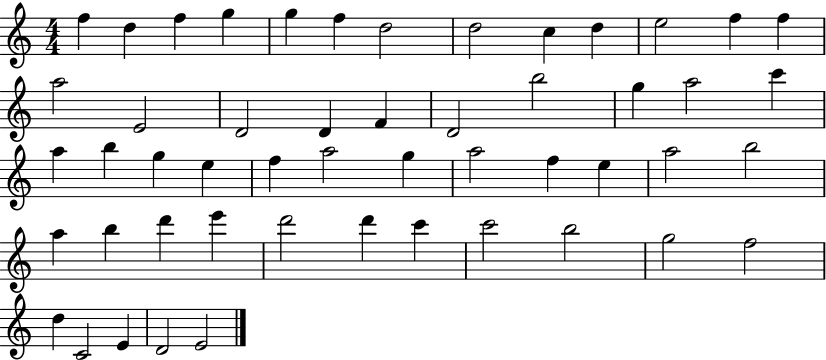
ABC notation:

X:1
T:
M:4/4
L:1/8
K:C
f2 d2 f2 g2 | g2 f2 d4 | d4 c2 d2 | e4 f2 f2 |
a4 E4 | D4 D2 F2 | D4 b4 | g2 a4 c'2 |
a2 b2 g2 e2 | f2 a4 g2 | a4 f2 e2 | a4 b4 |
a2 b2 d'2 e'2 | d'4 d'2 c'2 | c'4 b4 | g4 f4 |
d2 C4 E2 | D4 E4 |]